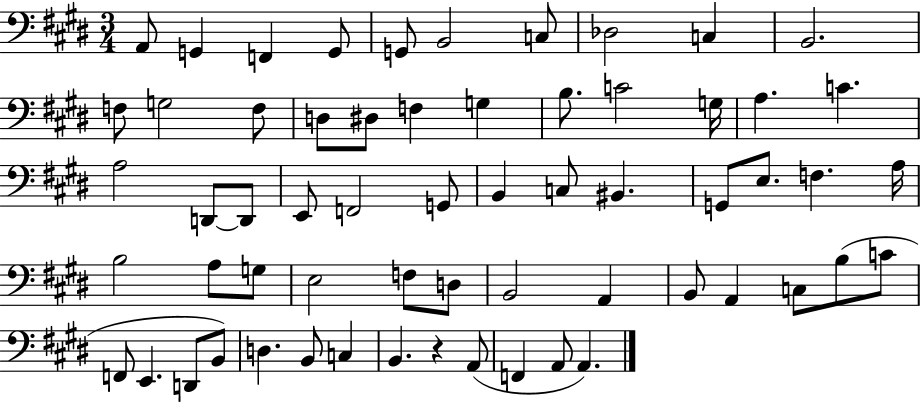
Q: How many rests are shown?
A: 1